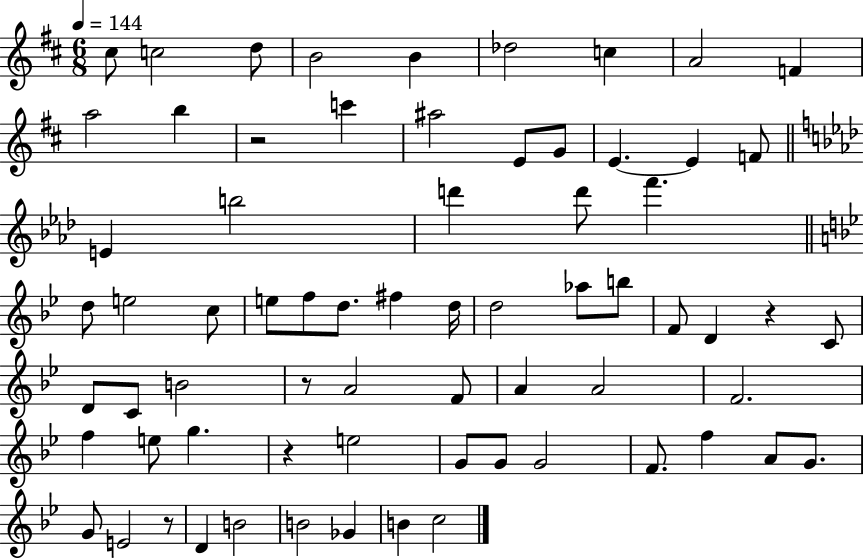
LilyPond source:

{
  \clef treble
  \numericTimeSignature
  \time 6/8
  \key d \major
  \tempo 4 = 144
  cis''8 c''2 d''8 | b'2 b'4 | des''2 c''4 | a'2 f'4 | \break a''2 b''4 | r2 c'''4 | ais''2 e'8 g'8 | e'4.~ e'4 f'8 | \break \bar "||" \break \key f \minor e'4 b''2 | d'''4 d'''8 f'''4. | \bar "||" \break \key g \minor d''8 e''2 c''8 | e''8 f''8 d''8. fis''4 d''16 | d''2 aes''8 b''8 | f'8 d'4 r4 c'8 | \break d'8 c'8 b'2 | r8 a'2 f'8 | a'4 a'2 | f'2. | \break f''4 e''8 g''4. | r4 e''2 | g'8 g'8 g'2 | f'8. f''4 a'8 g'8. | \break g'8 e'2 r8 | d'4 b'2 | b'2 ges'4 | b'4 c''2 | \break \bar "|."
}